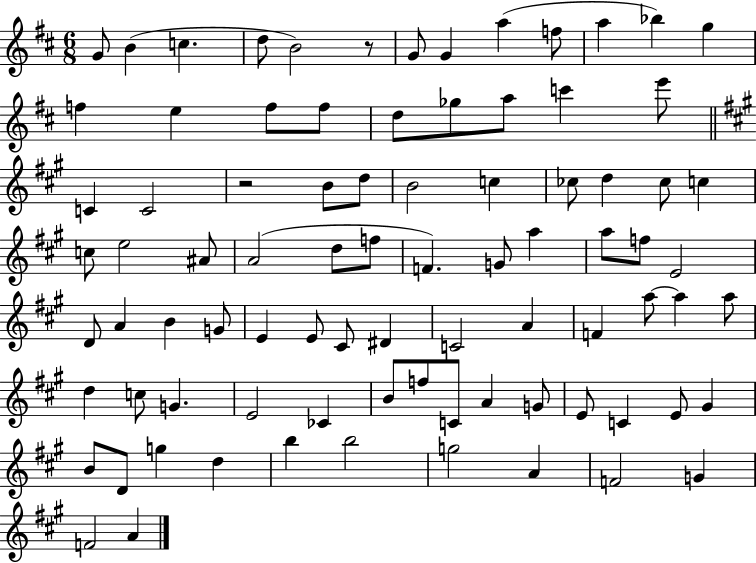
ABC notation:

X:1
T:
M:6/8
L:1/8
K:D
G (B2 =c3 | d B4) z | G G2 (a2 =f | a2 _b2) g2 |
=f2 e2 =f =f | d _g a =c'2 e' ||
K:A
=C2 =C4 | z4 B d | B4 =c2 | _c d2 _c =c2 |
=c e4 ^A | (A4 d =f | =F3) =G a2 | a =f E4 |
D A2 B2 =G | E2 E C ^D2 | =C4 A2 | =F2 a- a2 a |
d2 =c =G3 | E4 _C2 | B =f =C A2 =G | E =C2 E G2 |
B D =g2 d2 | b2 b4 | =g4 A2 | =F4 =G2 |
=F4 A2 |]